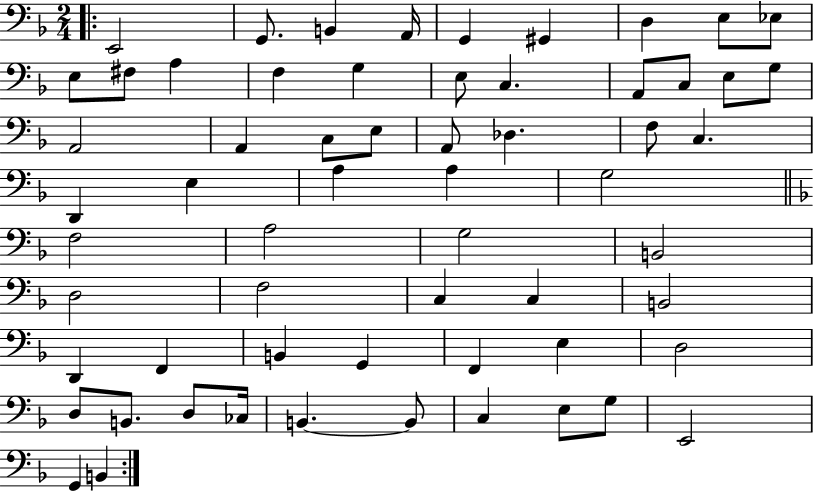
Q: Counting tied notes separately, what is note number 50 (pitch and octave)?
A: D3